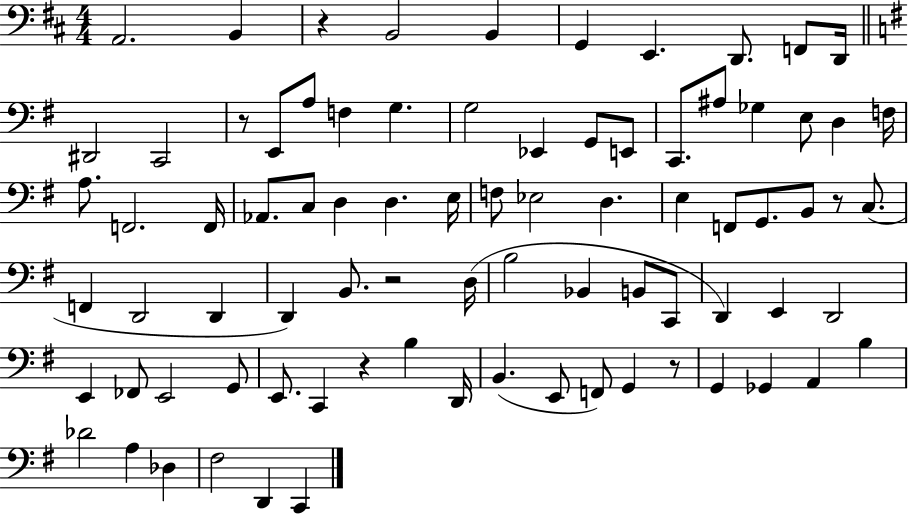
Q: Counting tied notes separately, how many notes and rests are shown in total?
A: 82